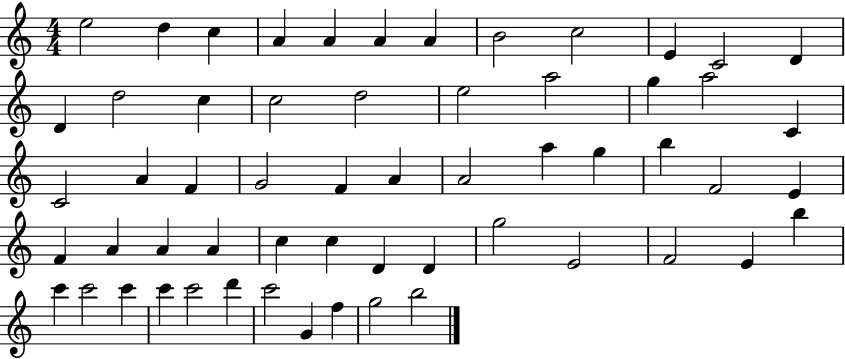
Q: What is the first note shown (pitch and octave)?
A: E5